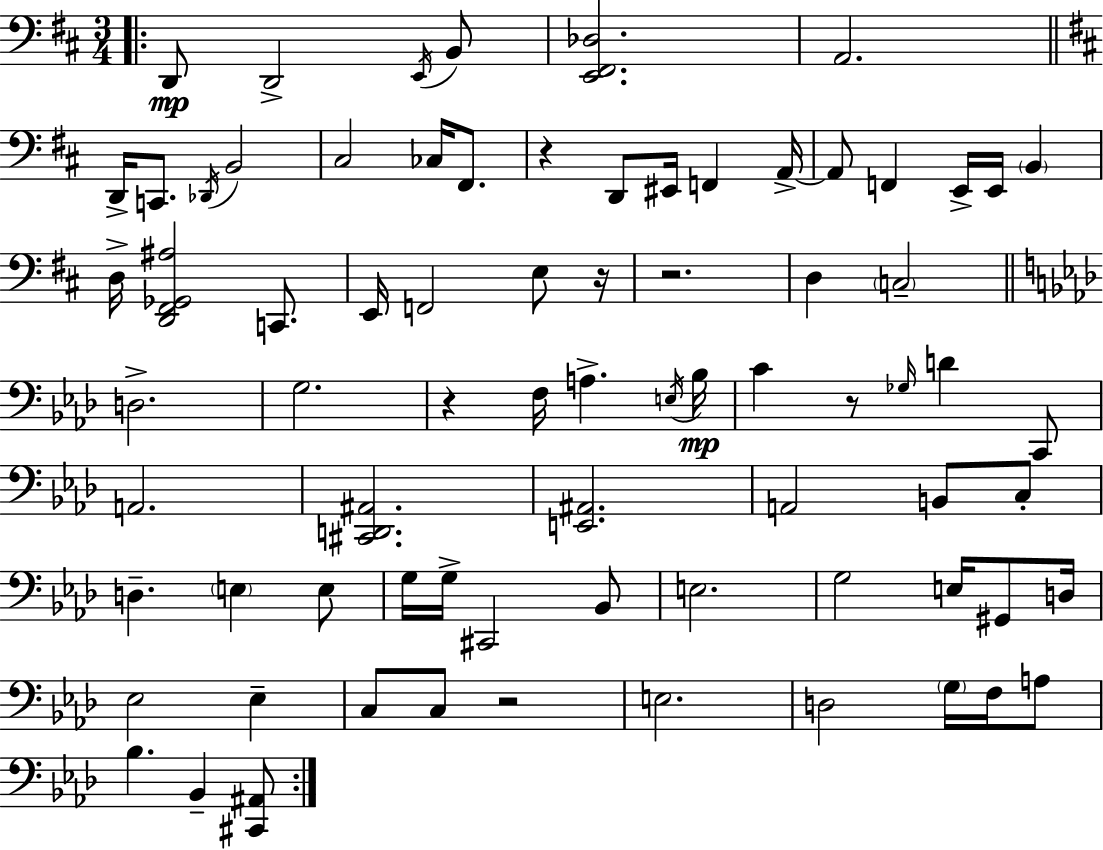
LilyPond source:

{
  \clef bass
  \numericTimeSignature
  \time 3/4
  \key d \major
  \repeat volta 2 { \bar ".|:" d,8\mp d,2-> \acciaccatura { e,16 } b,8 | <e, fis, des>2. | a,2. | \bar "||" \break \key d \major d,16-> c,8. \acciaccatura { des,16 } b,2 | cis2 ces16 fis,8. | r4 d,8 eis,16 f,4 a,16->~ | a,8 f,4 e,16-> e,16 \parenthesize b,4 | \break d16-> <d, fis, ges, ais>2 c,8. | e,16 f,2 e8 r16 | r2. | d4 \parenthesize c2-- | \break \bar "||" \break \key aes \major d2.-> | g2. | r4 f16 a4.-> \acciaccatura { e16 }\mp bes16 | c'4 r8 \grace { ges16 } d'4 c,8 | \break a,2. | <cis, d, ais,>2. | <e, ais,>2. | a,2 b,8 c8-. | \break d4.-- \parenthesize e4 e8 | g16 g16-> cis,2 bes,8 | e2. | g2 e16 gis,8 d16 | \break ees2 ees4-- | c8 c8 r2 | e2. | d2 \parenthesize g16 f16 a8 | \break bes4. bes,4-- <cis, ais,>8 | }
}